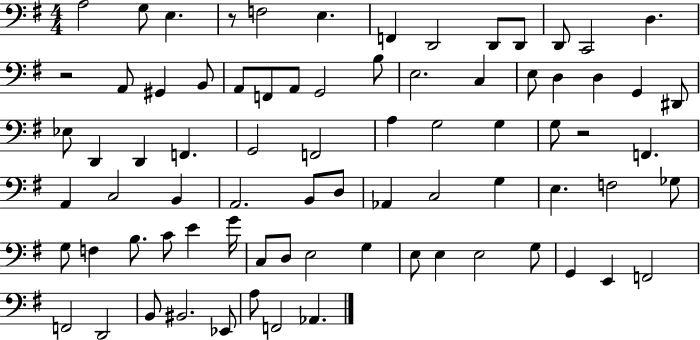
A3/h G3/e E3/q. R/e F3/h E3/q. F2/q D2/h D2/e D2/e D2/e C2/h D3/q. R/h A2/e G#2/q B2/e A2/e F2/e A2/e G2/h B3/e E3/h. C3/q E3/e D3/q D3/q G2/q D#2/e Eb3/e D2/q D2/q F2/q. G2/h F2/h A3/q G3/h G3/q G3/e R/h F2/q. A2/q C3/h B2/q A2/h. B2/e D3/e Ab2/q C3/h G3/q E3/q. F3/h Gb3/e G3/e F3/q B3/e. C4/e E4/q G4/s C3/e D3/e E3/h G3/q E3/e E3/q E3/h G3/e G2/q E2/q F2/h F2/h D2/h B2/e B#2/h. Eb2/e A3/e F2/h Ab2/q.